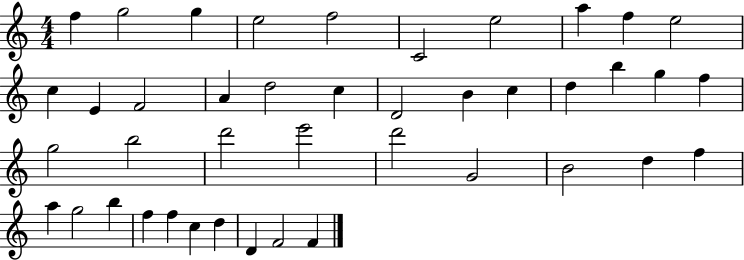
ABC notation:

X:1
T:
M:4/4
L:1/8
K:C
f2 g4 g2 | e4 f4 | C4 e4 | a2 f2 e4 |
c2 E2 F4 | A2 d4 c2 | D4 B2 c2 | d2 b2 g2 f2 |
g4 b4 | d'4 e'4 | d'4 G4 | B4 d2 f2 |
a2 g4 b2 | f2 f2 c2 d2 | D2 F4 F2 |]